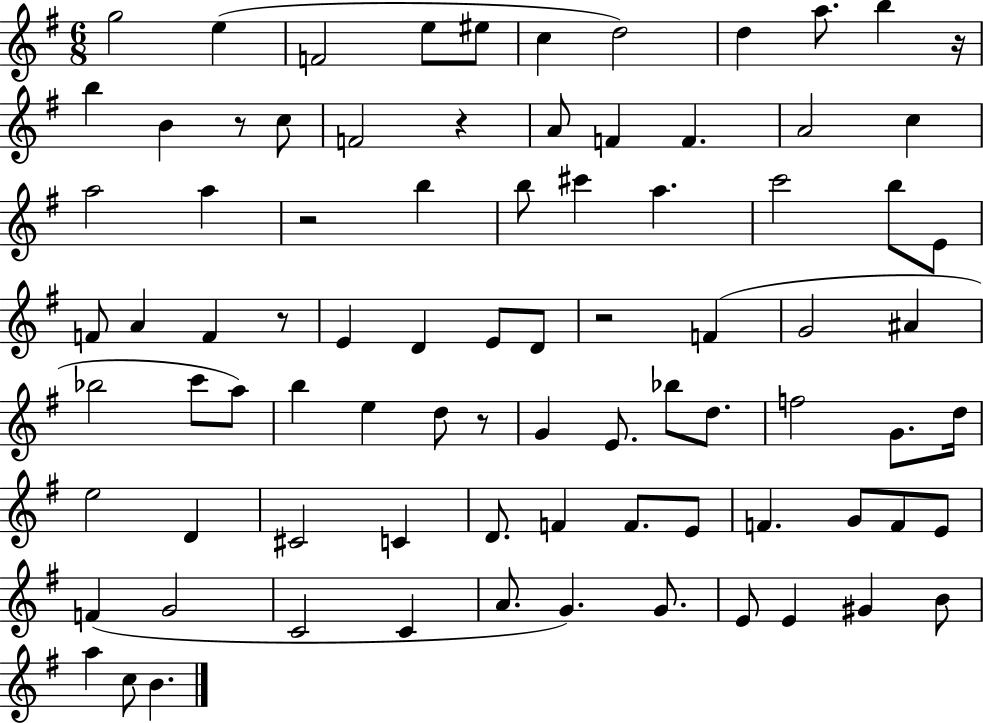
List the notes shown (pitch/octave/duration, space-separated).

G5/h E5/q F4/h E5/e E#5/e C5/q D5/h D5/q A5/e. B5/q R/s B5/q B4/q R/e C5/e F4/h R/q A4/e F4/q F4/q. A4/h C5/q A5/h A5/q R/h B5/q B5/e C#6/q A5/q. C6/h B5/e E4/e F4/e A4/q F4/q R/e E4/q D4/q E4/e D4/e R/h F4/q G4/h A#4/q Bb5/h C6/e A5/e B5/q E5/q D5/e R/e G4/q E4/e. Bb5/e D5/e. F5/h G4/e. D5/s E5/h D4/q C#4/h C4/q D4/e. F4/q F4/e. E4/e F4/q. G4/e F4/e E4/e F4/q G4/h C4/h C4/q A4/e. G4/q. G4/e. E4/e E4/q G#4/q B4/e A5/q C5/e B4/q.